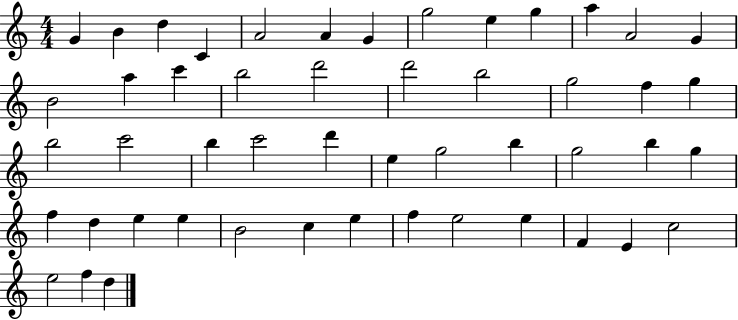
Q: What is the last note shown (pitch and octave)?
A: D5